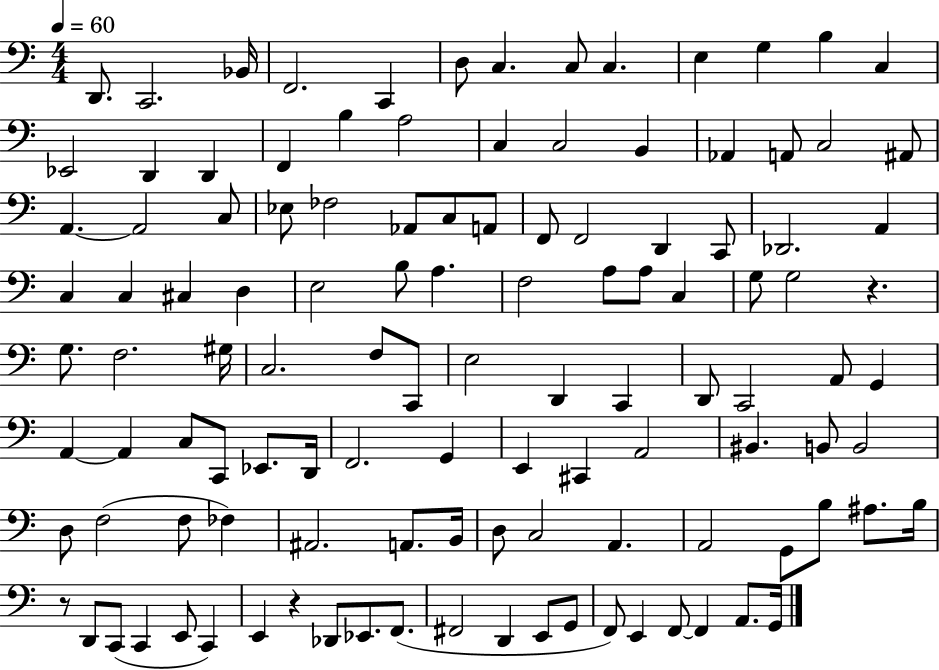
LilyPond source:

{
  \clef bass
  \numericTimeSignature
  \time 4/4
  \key c \major
  \tempo 4 = 60
  d,8. c,2. bes,16 | f,2. c,4 | d8 c4. c8 c4. | e4 g4 b4 c4 | \break ees,2 d,4 d,4 | f,4 b4 a2 | c4 c2 b,4 | aes,4 a,8 c2 ais,8 | \break a,4.~ a,2 c8 | ees8 fes2 aes,8 c8 a,8 | f,8 f,2 d,4 c,8 | des,2. a,4 | \break c4 c4 cis4 d4 | e2 b8 a4. | f2 a8 a8 c4 | g8 g2 r4. | \break g8. f2. gis16 | c2. f8 c,8 | e2 d,4 c,4 | d,8 c,2 a,8 g,4 | \break a,4~ a,4 c8 c,8 ees,8. d,16 | f,2. g,4 | e,4 cis,4 a,2 | bis,4. b,8 b,2 | \break d8 f2( f8 fes4) | ais,2. a,8. b,16 | d8 c2 a,4. | a,2 g,8 b8 ais8. b16 | \break r8 d,8 c,8( c,4 e,8 c,4) | e,4 r4 des,8 ees,8. f,8.( | fis,2 d,4 e,8 g,8 | f,8) e,4 f,8~ f,4 a,8. g,16 | \break \bar "|."
}